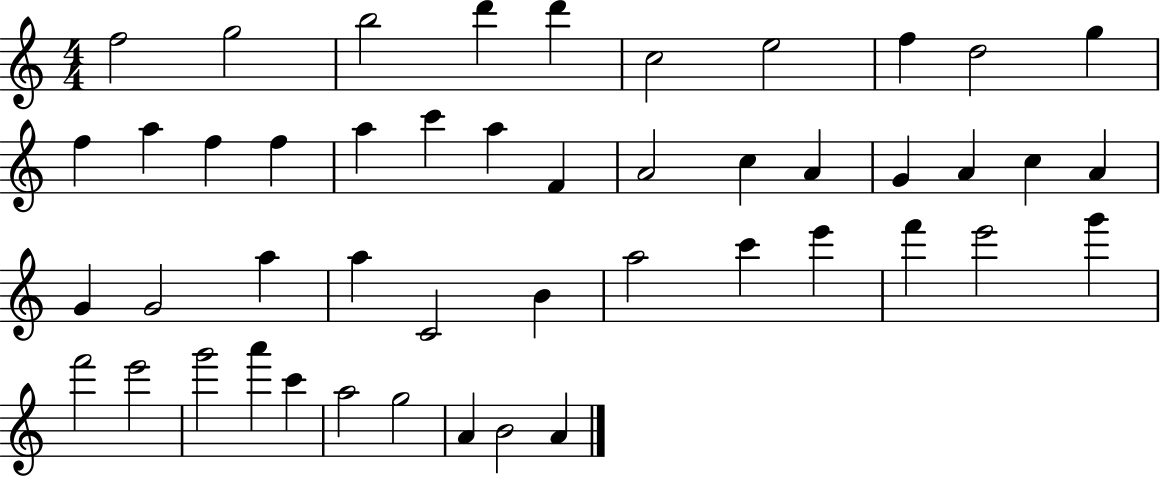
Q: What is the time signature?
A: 4/4